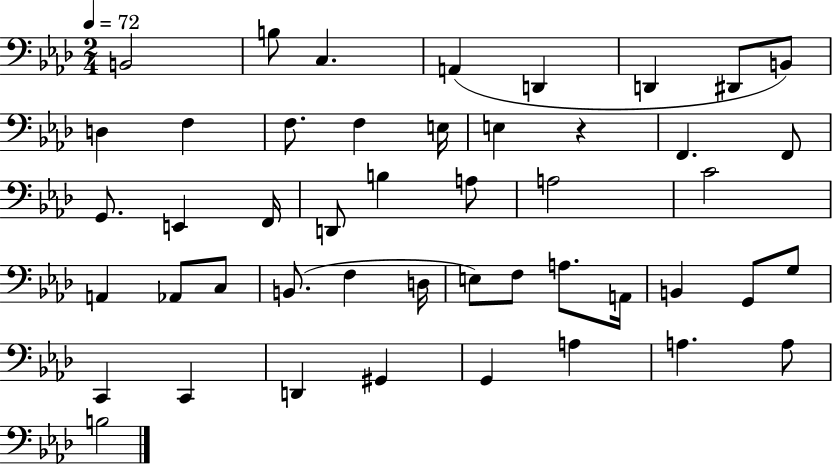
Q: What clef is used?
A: bass